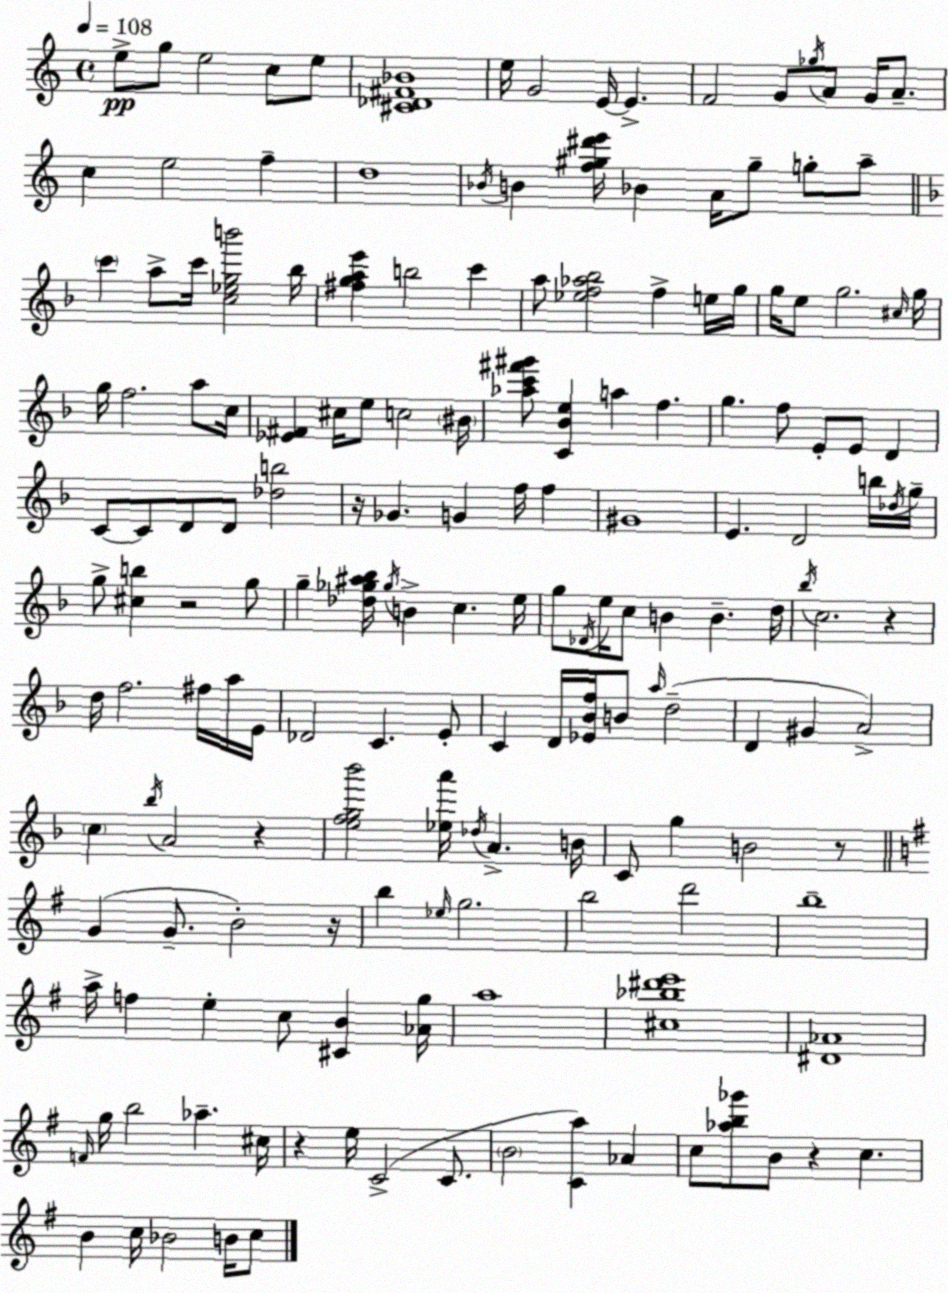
X:1
T:
M:C
L:1/8
Q:1/4=108
K:Am
!pp!!accent!e g e4 c e | [^C_D^F_B]8 | e/2 G4 E/2- !accent!E3 | F4 G {/_g/2} A =G/2 !tenuto!A3/2 |
c2 e4 !tenuto!f2 | d8 | {/_B/2} =B2 [f^g^d'e']/2 _B2 A/2 !tenuto!^g .=g !tenuto!a ||
K:F
c'2 !accent!a c'/2 [c_eg=b']4 _b/2 | [^fgae']2 =b4 c'2 | a [_ef_ab]4 !accent!f2 =e/2 g/2 | g/2 e g6 {^c/2} g/2 |
g/2 f6 a c/2 | [_E^F]2 ^c/2 =e =c4 ^B/2 | [_ac'^f'^g'] [CBe]2 =a2 =f3 | g3 f .E E D2 |
C- C D D [_d=b]4 | z/2 _G3 =G2 f/2 f2 | ^G8 | E3 D4 =b/2 {/_d/2} !tenuto!g/2 |
!accent!g [^c=b]2 z4 g | !tenuto!g2 [_d_g^ab]/2 {/_g/2} !accent!=B2 c3 e/2 | g {/_D/2} e/2 c =B2 !tenuto!=B3 =d/2 | {/b/2} c6 z2 |
d/2 f6 ^f/2 a/2 E/2 | _D4 C3 .E | C2 D/2 [_EBf]/2 =B {a/2} (!tenuto!d4 | D2 ^G2 !accent!A4) |
c2 {/b/2} A4 z2 | [efgb']4 [_ea']/2 {/_d/2} !accent!A3 =B/2 | C g2 =B4 z ||
K:Em
(G2 !tenuto!G3/2 .B4) z/2 | b2 {_e/2} g6 | b4 d'4 | !tenuto!b8 |
!accent!a/2 =f2 .e2 c [^CB]2 [_Ag]/2 | a8 | [^c_b^d'e']8 | [^D_A]8 |
{=F/2} g/2 b4 !tenuto!_a3 ^c/2 | z2 e/2 (!accent!C4 C3/2 | B4 [Ca]2) _A2 | c [_ab_g'] B z2 c3 |
B2 c/2 _B4 =B/2 c |]